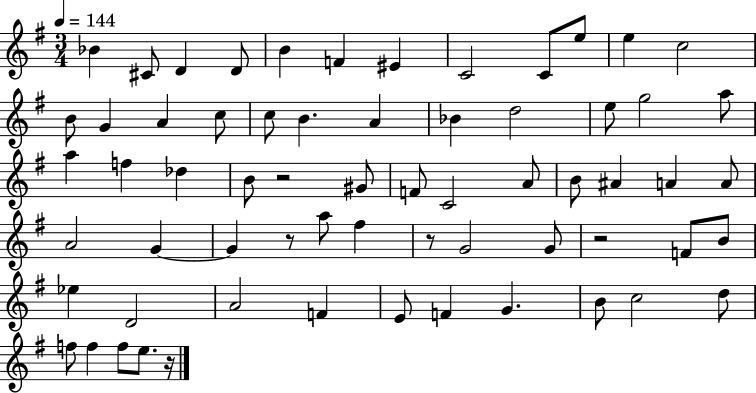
Bb4/q C#4/e D4/q D4/e B4/q F4/q E#4/q C4/h C4/e E5/e E5/q C5/h B4/e G4/q A4/q C5/e C5/e B4/q. A4/q Bb4/q D5/h E5/e G5/h A5/e A5/q F5/q Db5/q B4/e R/h G#4/e F4/e C4/h A4/e B4/e A#4/q A4/q A4/e A4/h G4/q G4/q R/e A5/e F#5/q R/e G4/h G4/e R/h F4/e B4/e Eb5/q D4/h A4/h F4/q E4/e F4/q G4/q. B4/e C5/h D5/e F5/e F5/q F5/e E5/e. R/s